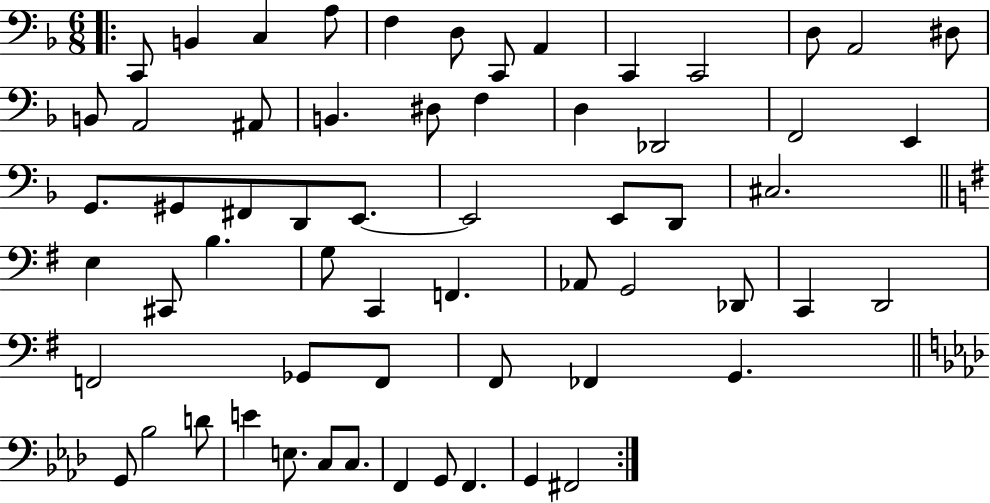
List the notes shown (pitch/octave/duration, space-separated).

C2/e B2/q C3/q A3/e F3/q D3/e C2/e A2/q C2/q C2/h D3/e A2/h D#3/e B2/e A2/h A#2/e B2/q. D#3/e F3/q D3/q Db2/h F2/h E2/q G2/e. G#2/e F#2/e D2/e E2/e. E2/h E2/e D2/e C#3/h. E3/q C#2/e B3/q. G3/e C2/q F2/q. Ab2/e G2/h Db2/e C2/q D2/h F2/h Gb2/e F2/e F#2/e Fb2/q G2/q. G2/e Bb3/h D4/e E4/q E3/e. C3/e C3/e. F2/q G2/e F2/q. G2/q F#2/h